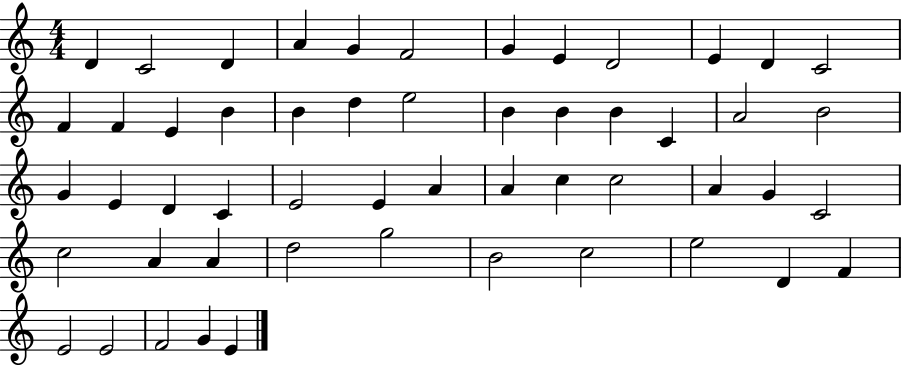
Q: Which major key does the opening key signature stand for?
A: C major